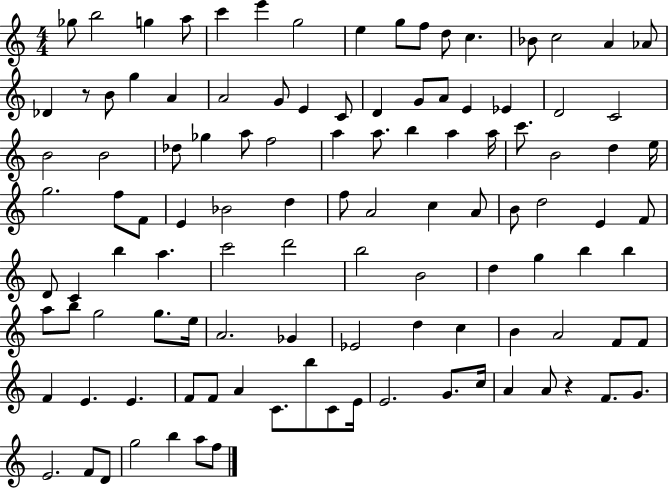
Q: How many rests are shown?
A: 2